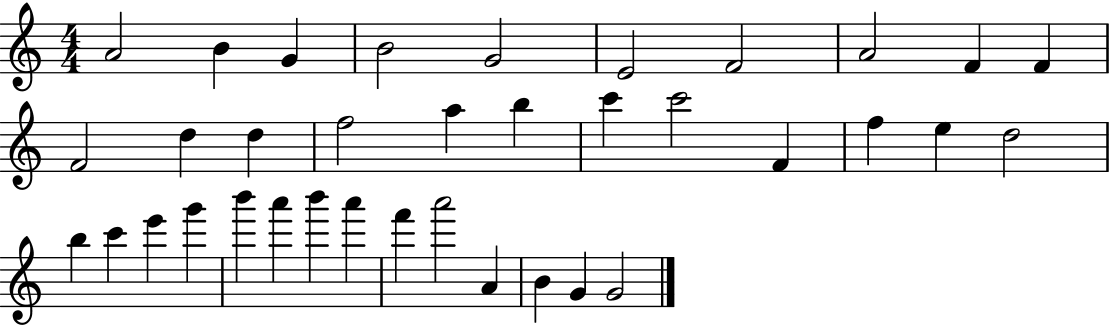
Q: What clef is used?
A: treble